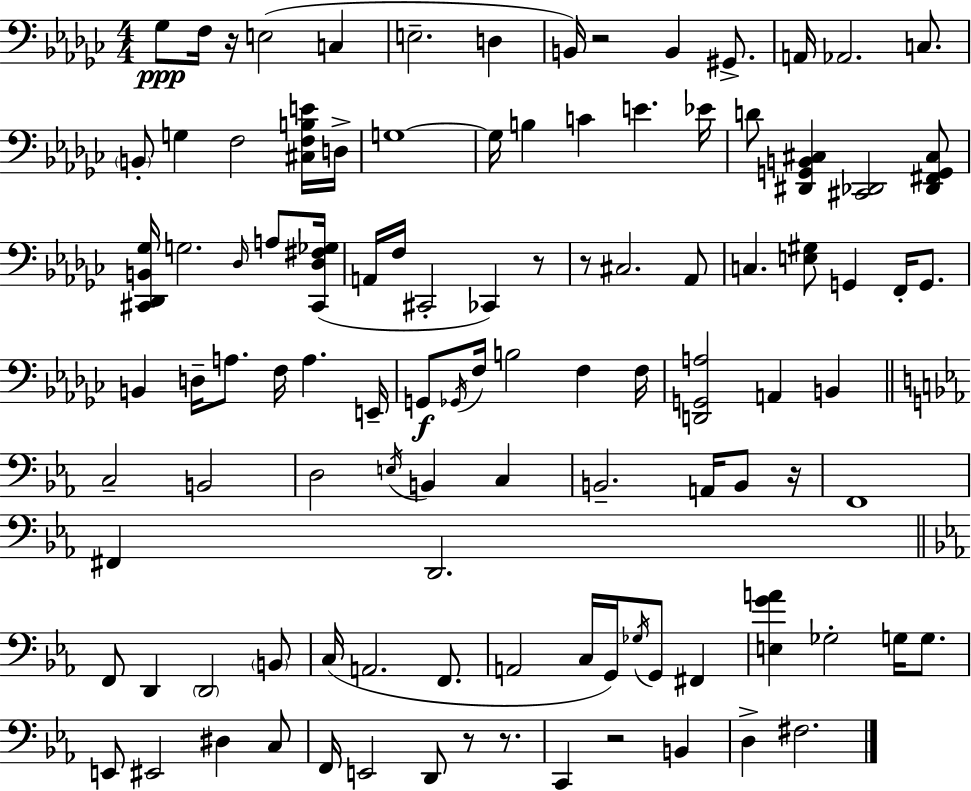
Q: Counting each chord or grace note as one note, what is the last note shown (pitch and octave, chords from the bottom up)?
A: F#3